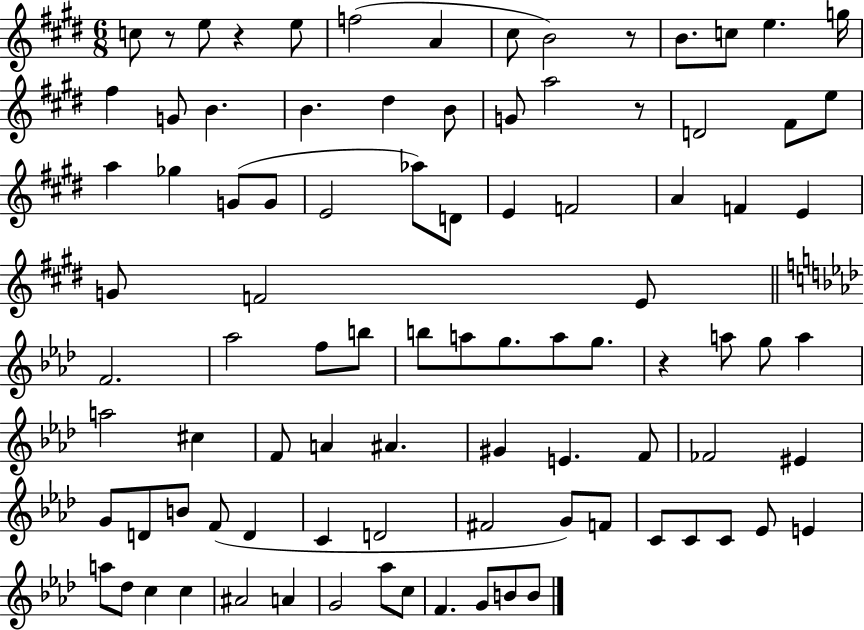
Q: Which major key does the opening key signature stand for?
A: E major